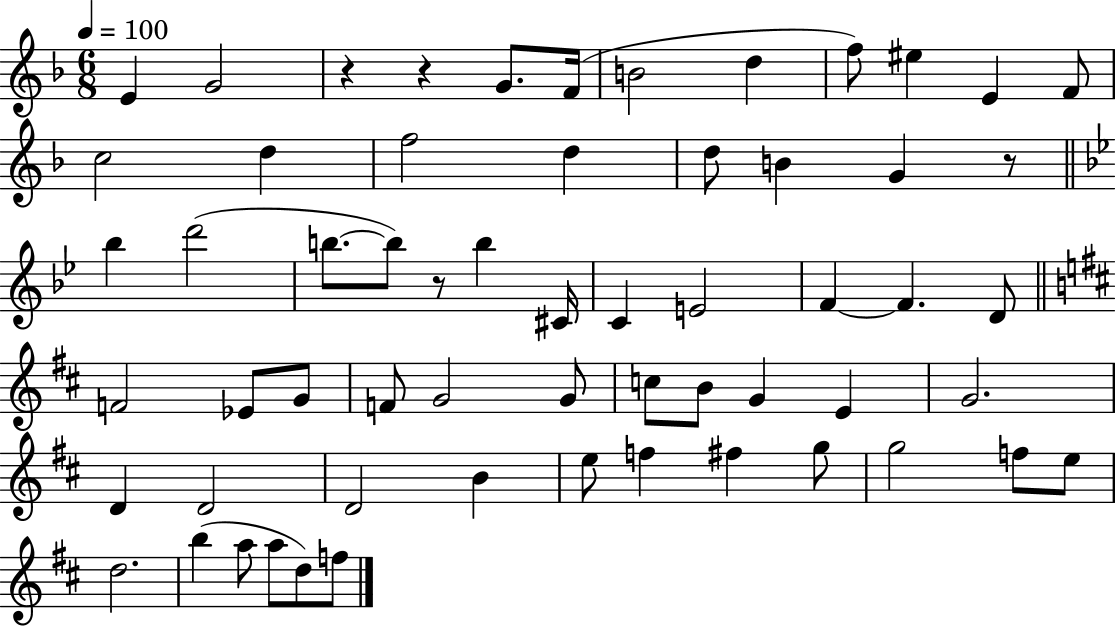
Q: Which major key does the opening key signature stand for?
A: F major